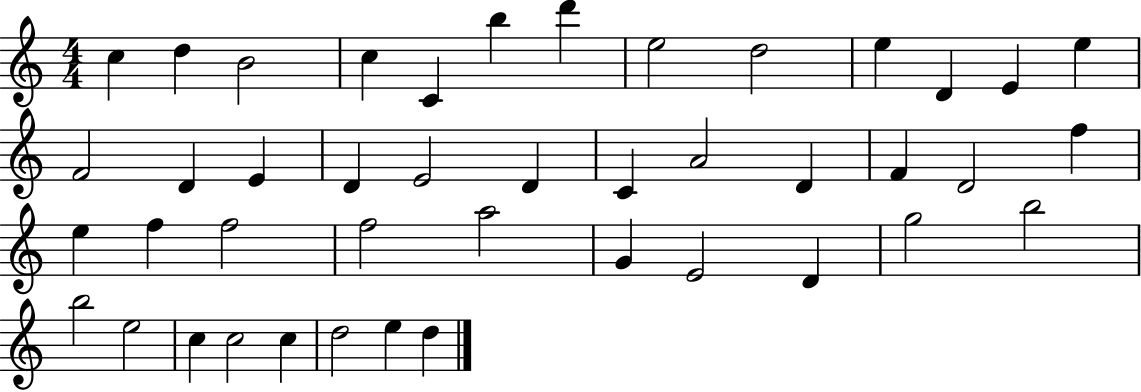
C5/q D5/q B4/h C5/q C4/q B5/q D6/q E5/h D5/h E5/q D4/q E4/q E5/q F4/h D4/q E4/q D4/q E4/h D4/q C4/q A4/h D4/q F4/q D4/h F5/q E5/q F5/q F5/h F5/h A5/h G4/q E4/h D4/q G5/h B5/h B5/h E5/h C5/q C5/h C5/q D5/h E5/q D5/q